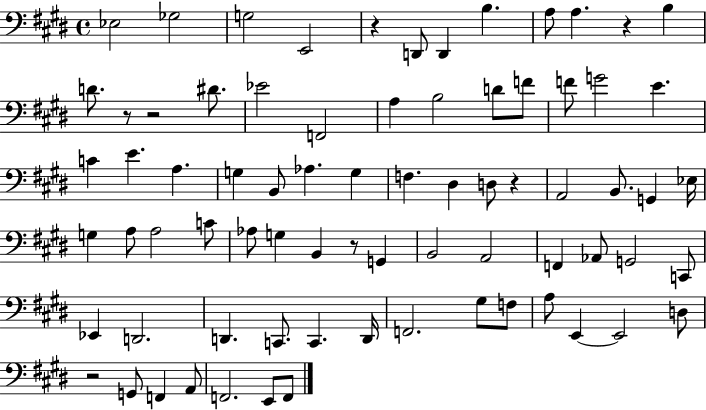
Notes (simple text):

Eb3/h Gb3/h G3/h E2/h R/q D2/e D2/q B3/q. A3/e A3/q. R/q B3/q D4/e. R/e R/h D#4/e. Eb4/h F2/h A3/q B3/h D4/e F4/e F4/e G4/h E4/q. C4/q E4/q. A3/q. G3/q B2/e Ab3/q. G3/q F3/q. D#3/q D3/e R/q A2/h B2/e. G2/q Eb3/s G3/q A3/e A3/h C4/e Ab3/e G3/q B2/q R/e G2/q B2/h A2/h F2/q Ab2/e G2/h C2/e Eb2/q D2/h. D2/q. C2/e. C2/q. D2/s F2/h. G#3/e F3/e A3/e E2/q E2/h D3/e R/h G2/e F2/q A2/e F2/h. E2/e F2/e